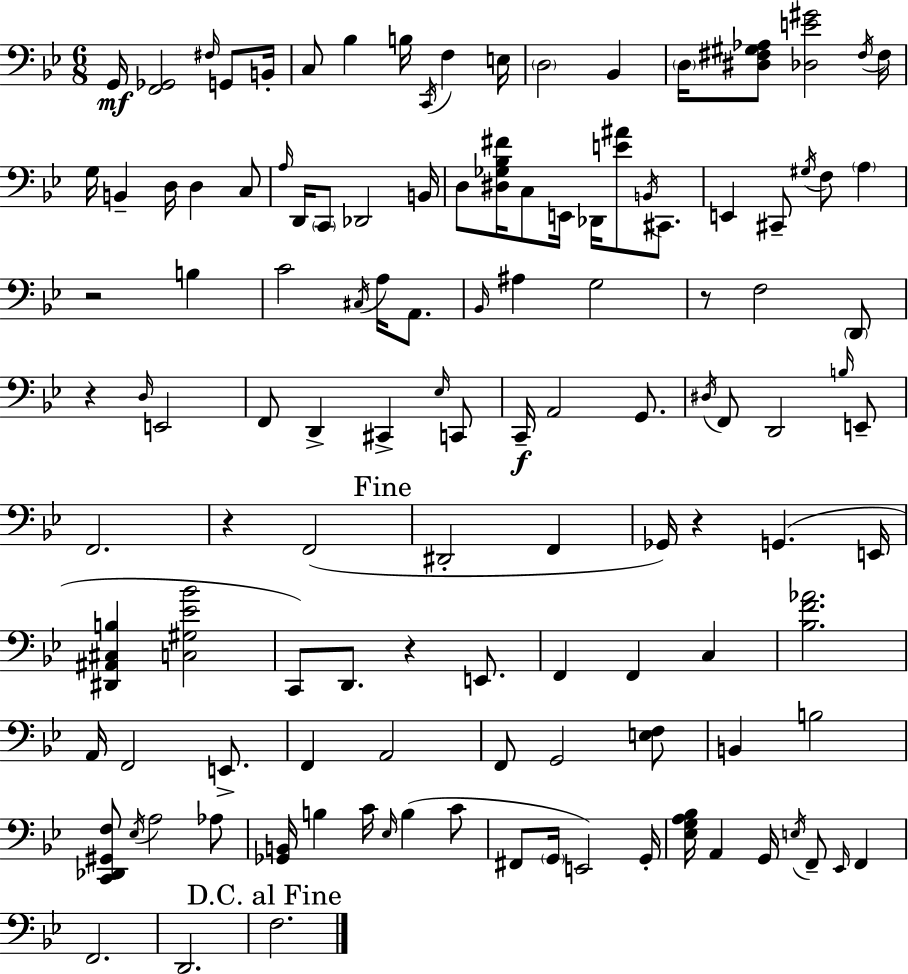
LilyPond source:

{
  \clef bass
  \numericTimeSignature
  \time 6/8
  \key g \minor
  g,16\mf <f, ges,>2 \grace { fis16 } g,8 b,16-. | c8 bes4 b16 \acciaccatura { c,16 } f4 e16 | \parenthesize d2 bes,4 | \parenthesize d16 <dis fis gis aes>8 <des e' gis'>2 \acciaccatura { fis16 } fis16 | \break g16 b,4-- d16 d4 c8 | \grace { a16 } d,16 \parenthesize c,8 des,2 b,16 | d8 <dis ges bes fis'>16 c8 e,16 des,16 <e' ais'>8 \acciaccatura { b,16 } cis,8. | e,4 cis,8-- \acciaccatura { gis16 } f8 \parenthesize a4 | \break r2 b4 | c'2 \acciaccatura { cis16 } a16 a,8. | \grace { bes,16 } ais4 g2 | r8 f2 \parenthesize d,8 | \break r4 \grace { d16 } e,2 | f,8 d,4-> cis,4-> \grace { ees16 } c,8 | c,16--\f a,2 g,8. | \acciaccatura { dis16 } f,8 d,2 \grace { b16 } e,8-- | \break f,2. | r4 f,2( | \once \override Score.RehearsalMark.break-visibility = #begin-of-line-invisible \once \override Score.RehearsalMark.self-alignment-X = #RIGHT \mark "Fine" dis,2-. f,4 | ges,16) r4 g,4.( e,16 | \break <dis, ais, cis b>4 <c gis ees' bes'>2 | c,8) d,8. r4 e,8. | f,4 f,4 c4 | <bes f' aes'>2. | \break a,16 f,2 e,8.-> | f,4 a,2 | f,8 g,2 <e f>8 | b,4 b2 | \break <c, des, gis, f>8 \acciaccatura { ees16 } a2 aes8 | <ges, b,>16 b4 c'16 \grace { ees16 } b4( c'8 | fis,8 \parenthesize g,16 e,2) g,16-. | <ees g a bes>16 a,4 g,16 \acciaccatura { e16 } f,8-- \grace { ees,16 } f,4 | \break f,2. | d,2. | f2. | \once \override Score.RehearsalMark.break-visibility = #begin-of-line-invisible \once \override Score.RehearsalMark.self-alignment-X = #RIGHT \mark "D.C. al Fine" \bar "|."
}